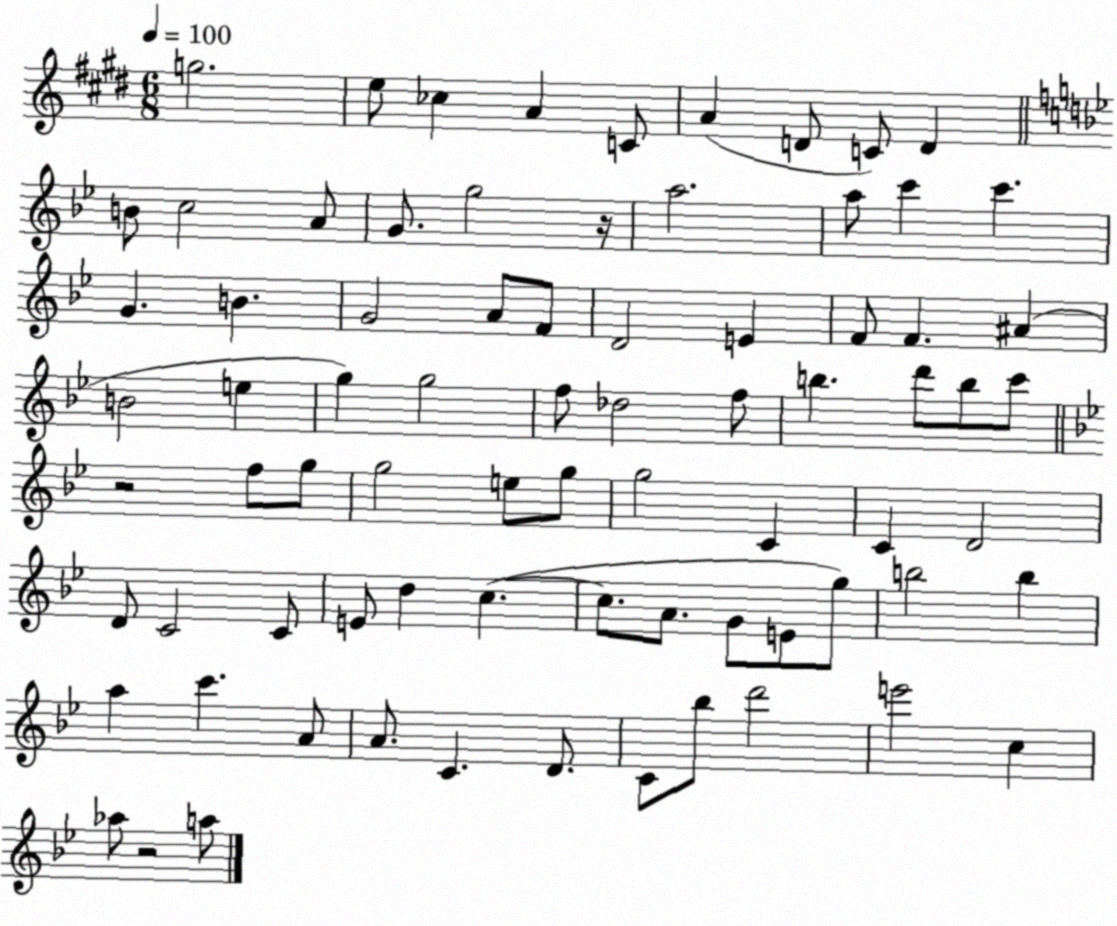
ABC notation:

X:1
T:
M:6/8
L:1/8
Q:1/4=100
K:E
=g6 | e _c2 A2 =C | (A2 =D =C) =D2 ||
K:Bb
=B c4 A | G3/2 g4 z/2 | a6 | a c'2 c'3 |
G3 =B3 | G4 A F | D4 =E2 | F F3 (^A2 |
=B4 =e2 | g2) g4 | f _d4 f | =b3 d' =b c' ||
K:Bb
z4 f g | g4 =e g | g4 C2 | C2 D4 |
D C4 C | =E d2 (c3- | c3/2 A3/2 G =E g) | =b4 =b2 |
a2 c'3 A | A3/2 C3 D3/2 | C b d'4 | =e'4 c2 |
_a z4 =a |]